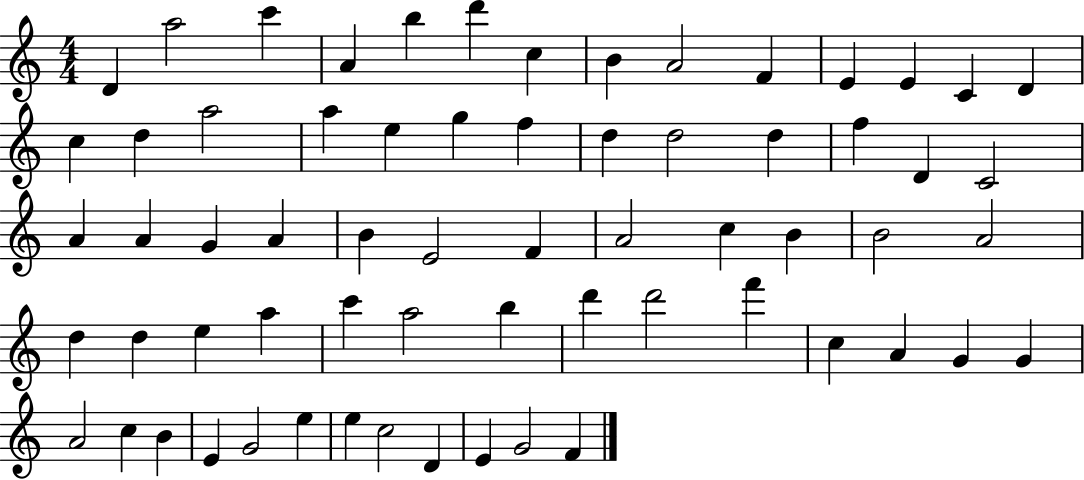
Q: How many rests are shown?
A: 0